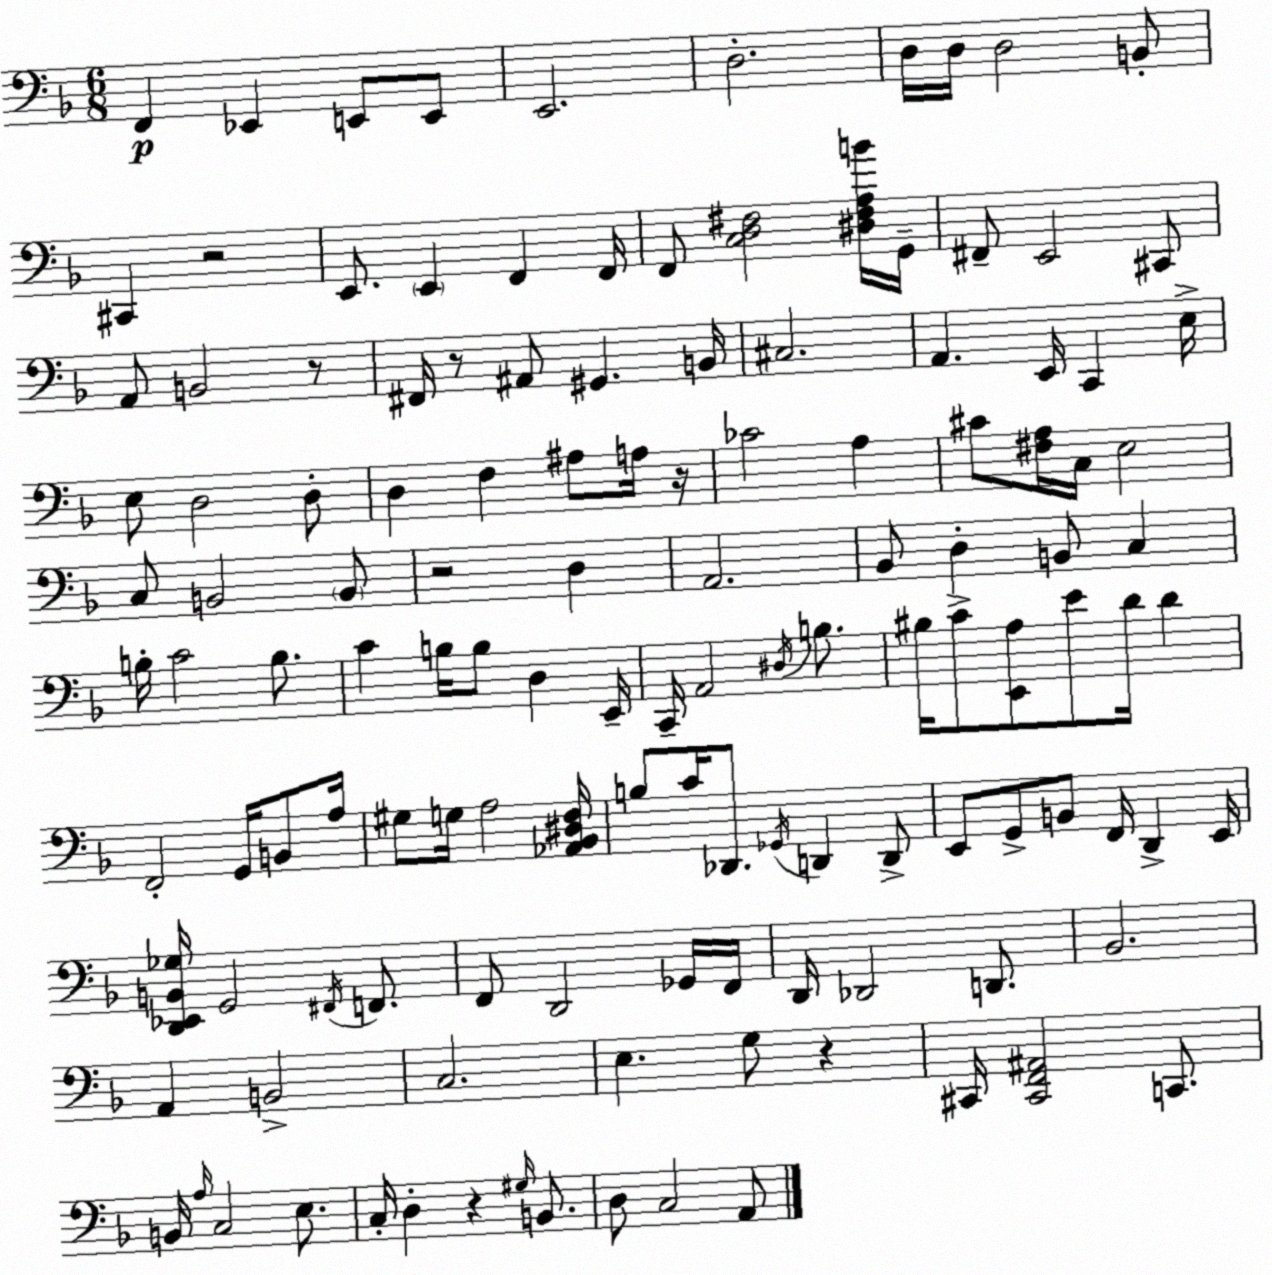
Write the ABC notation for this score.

X:1
T:
M:6/8
L:1/8
K:F clef=bass
!p!F,,2 _E,,2 =E,, =E,, | E,,6 | .D,6 | D,/2 D,/2 D,4 .=B,, |
^C,,2 z4 | E,,3/2 E,,2 F,,2 F,,/2 | F,, [C,D,^F,]4 [^D,^F,A,=B]/2 !tenuto!G,,/2 | !tenuto!^F,, E,,4 ^C,, |
A,, =B,,4 z | ^F,,/2 z ^A,, ^G,,3 =B,,/2 | ^C,6 | A,,3 E,,/2 C,,2 !accent!E,/2 |
E, D,4 .D, | D,2 F,2 ^A, =A,/2 z/2 | _C4 A,2 | ^C [^F,A,]/2 =C,/2 E,4 |
C, =B,,4 =B,, | z4 D,2 | A,,6 | B,, .D,2 =B,, C,2 |
.=B,/2 C4 =B,3/2 | C2 =B,/2 =B, D,2 !tenuto!E,,/2 | !tenuto!C,,/2 A,,4 {/^D,/2} =B,3/2 | ^B,/2 !accent!C [E,,A,] E D/2 D2 |
.F,,4 G,,/2 =B,, A,/2 | ^G, =G,/2 A,4 [_A,,B,,^D,F,]/2 | =B, C/2 _D,,3/2 {/_G,,/2} =D,,2 !accent!=D,, | E,, !accent!G,, =B,, F,,/2 !accent!D,,2 E,,/2 |
[D,,_E,,=B,,_G,]/2 =G,,4 {/^F,,/2} =F,,3/2 | F,, D,,4 _G,,/2 F,,/2 | D,,/2 _D,,4 =D,,3/2 | B,,6 |
A,,2 !accent!=B,,4 | C,6 | E,3 G, z2 | ^C,,/2 [^C,,F,,^A,,]4 =C,,3/2 |
=B,,/2 {A,/2} C,4 E,3/2 | .C,/2 .D,2 z2 {^G,/2} =B,,3/2 | D, C,4 A,, |]